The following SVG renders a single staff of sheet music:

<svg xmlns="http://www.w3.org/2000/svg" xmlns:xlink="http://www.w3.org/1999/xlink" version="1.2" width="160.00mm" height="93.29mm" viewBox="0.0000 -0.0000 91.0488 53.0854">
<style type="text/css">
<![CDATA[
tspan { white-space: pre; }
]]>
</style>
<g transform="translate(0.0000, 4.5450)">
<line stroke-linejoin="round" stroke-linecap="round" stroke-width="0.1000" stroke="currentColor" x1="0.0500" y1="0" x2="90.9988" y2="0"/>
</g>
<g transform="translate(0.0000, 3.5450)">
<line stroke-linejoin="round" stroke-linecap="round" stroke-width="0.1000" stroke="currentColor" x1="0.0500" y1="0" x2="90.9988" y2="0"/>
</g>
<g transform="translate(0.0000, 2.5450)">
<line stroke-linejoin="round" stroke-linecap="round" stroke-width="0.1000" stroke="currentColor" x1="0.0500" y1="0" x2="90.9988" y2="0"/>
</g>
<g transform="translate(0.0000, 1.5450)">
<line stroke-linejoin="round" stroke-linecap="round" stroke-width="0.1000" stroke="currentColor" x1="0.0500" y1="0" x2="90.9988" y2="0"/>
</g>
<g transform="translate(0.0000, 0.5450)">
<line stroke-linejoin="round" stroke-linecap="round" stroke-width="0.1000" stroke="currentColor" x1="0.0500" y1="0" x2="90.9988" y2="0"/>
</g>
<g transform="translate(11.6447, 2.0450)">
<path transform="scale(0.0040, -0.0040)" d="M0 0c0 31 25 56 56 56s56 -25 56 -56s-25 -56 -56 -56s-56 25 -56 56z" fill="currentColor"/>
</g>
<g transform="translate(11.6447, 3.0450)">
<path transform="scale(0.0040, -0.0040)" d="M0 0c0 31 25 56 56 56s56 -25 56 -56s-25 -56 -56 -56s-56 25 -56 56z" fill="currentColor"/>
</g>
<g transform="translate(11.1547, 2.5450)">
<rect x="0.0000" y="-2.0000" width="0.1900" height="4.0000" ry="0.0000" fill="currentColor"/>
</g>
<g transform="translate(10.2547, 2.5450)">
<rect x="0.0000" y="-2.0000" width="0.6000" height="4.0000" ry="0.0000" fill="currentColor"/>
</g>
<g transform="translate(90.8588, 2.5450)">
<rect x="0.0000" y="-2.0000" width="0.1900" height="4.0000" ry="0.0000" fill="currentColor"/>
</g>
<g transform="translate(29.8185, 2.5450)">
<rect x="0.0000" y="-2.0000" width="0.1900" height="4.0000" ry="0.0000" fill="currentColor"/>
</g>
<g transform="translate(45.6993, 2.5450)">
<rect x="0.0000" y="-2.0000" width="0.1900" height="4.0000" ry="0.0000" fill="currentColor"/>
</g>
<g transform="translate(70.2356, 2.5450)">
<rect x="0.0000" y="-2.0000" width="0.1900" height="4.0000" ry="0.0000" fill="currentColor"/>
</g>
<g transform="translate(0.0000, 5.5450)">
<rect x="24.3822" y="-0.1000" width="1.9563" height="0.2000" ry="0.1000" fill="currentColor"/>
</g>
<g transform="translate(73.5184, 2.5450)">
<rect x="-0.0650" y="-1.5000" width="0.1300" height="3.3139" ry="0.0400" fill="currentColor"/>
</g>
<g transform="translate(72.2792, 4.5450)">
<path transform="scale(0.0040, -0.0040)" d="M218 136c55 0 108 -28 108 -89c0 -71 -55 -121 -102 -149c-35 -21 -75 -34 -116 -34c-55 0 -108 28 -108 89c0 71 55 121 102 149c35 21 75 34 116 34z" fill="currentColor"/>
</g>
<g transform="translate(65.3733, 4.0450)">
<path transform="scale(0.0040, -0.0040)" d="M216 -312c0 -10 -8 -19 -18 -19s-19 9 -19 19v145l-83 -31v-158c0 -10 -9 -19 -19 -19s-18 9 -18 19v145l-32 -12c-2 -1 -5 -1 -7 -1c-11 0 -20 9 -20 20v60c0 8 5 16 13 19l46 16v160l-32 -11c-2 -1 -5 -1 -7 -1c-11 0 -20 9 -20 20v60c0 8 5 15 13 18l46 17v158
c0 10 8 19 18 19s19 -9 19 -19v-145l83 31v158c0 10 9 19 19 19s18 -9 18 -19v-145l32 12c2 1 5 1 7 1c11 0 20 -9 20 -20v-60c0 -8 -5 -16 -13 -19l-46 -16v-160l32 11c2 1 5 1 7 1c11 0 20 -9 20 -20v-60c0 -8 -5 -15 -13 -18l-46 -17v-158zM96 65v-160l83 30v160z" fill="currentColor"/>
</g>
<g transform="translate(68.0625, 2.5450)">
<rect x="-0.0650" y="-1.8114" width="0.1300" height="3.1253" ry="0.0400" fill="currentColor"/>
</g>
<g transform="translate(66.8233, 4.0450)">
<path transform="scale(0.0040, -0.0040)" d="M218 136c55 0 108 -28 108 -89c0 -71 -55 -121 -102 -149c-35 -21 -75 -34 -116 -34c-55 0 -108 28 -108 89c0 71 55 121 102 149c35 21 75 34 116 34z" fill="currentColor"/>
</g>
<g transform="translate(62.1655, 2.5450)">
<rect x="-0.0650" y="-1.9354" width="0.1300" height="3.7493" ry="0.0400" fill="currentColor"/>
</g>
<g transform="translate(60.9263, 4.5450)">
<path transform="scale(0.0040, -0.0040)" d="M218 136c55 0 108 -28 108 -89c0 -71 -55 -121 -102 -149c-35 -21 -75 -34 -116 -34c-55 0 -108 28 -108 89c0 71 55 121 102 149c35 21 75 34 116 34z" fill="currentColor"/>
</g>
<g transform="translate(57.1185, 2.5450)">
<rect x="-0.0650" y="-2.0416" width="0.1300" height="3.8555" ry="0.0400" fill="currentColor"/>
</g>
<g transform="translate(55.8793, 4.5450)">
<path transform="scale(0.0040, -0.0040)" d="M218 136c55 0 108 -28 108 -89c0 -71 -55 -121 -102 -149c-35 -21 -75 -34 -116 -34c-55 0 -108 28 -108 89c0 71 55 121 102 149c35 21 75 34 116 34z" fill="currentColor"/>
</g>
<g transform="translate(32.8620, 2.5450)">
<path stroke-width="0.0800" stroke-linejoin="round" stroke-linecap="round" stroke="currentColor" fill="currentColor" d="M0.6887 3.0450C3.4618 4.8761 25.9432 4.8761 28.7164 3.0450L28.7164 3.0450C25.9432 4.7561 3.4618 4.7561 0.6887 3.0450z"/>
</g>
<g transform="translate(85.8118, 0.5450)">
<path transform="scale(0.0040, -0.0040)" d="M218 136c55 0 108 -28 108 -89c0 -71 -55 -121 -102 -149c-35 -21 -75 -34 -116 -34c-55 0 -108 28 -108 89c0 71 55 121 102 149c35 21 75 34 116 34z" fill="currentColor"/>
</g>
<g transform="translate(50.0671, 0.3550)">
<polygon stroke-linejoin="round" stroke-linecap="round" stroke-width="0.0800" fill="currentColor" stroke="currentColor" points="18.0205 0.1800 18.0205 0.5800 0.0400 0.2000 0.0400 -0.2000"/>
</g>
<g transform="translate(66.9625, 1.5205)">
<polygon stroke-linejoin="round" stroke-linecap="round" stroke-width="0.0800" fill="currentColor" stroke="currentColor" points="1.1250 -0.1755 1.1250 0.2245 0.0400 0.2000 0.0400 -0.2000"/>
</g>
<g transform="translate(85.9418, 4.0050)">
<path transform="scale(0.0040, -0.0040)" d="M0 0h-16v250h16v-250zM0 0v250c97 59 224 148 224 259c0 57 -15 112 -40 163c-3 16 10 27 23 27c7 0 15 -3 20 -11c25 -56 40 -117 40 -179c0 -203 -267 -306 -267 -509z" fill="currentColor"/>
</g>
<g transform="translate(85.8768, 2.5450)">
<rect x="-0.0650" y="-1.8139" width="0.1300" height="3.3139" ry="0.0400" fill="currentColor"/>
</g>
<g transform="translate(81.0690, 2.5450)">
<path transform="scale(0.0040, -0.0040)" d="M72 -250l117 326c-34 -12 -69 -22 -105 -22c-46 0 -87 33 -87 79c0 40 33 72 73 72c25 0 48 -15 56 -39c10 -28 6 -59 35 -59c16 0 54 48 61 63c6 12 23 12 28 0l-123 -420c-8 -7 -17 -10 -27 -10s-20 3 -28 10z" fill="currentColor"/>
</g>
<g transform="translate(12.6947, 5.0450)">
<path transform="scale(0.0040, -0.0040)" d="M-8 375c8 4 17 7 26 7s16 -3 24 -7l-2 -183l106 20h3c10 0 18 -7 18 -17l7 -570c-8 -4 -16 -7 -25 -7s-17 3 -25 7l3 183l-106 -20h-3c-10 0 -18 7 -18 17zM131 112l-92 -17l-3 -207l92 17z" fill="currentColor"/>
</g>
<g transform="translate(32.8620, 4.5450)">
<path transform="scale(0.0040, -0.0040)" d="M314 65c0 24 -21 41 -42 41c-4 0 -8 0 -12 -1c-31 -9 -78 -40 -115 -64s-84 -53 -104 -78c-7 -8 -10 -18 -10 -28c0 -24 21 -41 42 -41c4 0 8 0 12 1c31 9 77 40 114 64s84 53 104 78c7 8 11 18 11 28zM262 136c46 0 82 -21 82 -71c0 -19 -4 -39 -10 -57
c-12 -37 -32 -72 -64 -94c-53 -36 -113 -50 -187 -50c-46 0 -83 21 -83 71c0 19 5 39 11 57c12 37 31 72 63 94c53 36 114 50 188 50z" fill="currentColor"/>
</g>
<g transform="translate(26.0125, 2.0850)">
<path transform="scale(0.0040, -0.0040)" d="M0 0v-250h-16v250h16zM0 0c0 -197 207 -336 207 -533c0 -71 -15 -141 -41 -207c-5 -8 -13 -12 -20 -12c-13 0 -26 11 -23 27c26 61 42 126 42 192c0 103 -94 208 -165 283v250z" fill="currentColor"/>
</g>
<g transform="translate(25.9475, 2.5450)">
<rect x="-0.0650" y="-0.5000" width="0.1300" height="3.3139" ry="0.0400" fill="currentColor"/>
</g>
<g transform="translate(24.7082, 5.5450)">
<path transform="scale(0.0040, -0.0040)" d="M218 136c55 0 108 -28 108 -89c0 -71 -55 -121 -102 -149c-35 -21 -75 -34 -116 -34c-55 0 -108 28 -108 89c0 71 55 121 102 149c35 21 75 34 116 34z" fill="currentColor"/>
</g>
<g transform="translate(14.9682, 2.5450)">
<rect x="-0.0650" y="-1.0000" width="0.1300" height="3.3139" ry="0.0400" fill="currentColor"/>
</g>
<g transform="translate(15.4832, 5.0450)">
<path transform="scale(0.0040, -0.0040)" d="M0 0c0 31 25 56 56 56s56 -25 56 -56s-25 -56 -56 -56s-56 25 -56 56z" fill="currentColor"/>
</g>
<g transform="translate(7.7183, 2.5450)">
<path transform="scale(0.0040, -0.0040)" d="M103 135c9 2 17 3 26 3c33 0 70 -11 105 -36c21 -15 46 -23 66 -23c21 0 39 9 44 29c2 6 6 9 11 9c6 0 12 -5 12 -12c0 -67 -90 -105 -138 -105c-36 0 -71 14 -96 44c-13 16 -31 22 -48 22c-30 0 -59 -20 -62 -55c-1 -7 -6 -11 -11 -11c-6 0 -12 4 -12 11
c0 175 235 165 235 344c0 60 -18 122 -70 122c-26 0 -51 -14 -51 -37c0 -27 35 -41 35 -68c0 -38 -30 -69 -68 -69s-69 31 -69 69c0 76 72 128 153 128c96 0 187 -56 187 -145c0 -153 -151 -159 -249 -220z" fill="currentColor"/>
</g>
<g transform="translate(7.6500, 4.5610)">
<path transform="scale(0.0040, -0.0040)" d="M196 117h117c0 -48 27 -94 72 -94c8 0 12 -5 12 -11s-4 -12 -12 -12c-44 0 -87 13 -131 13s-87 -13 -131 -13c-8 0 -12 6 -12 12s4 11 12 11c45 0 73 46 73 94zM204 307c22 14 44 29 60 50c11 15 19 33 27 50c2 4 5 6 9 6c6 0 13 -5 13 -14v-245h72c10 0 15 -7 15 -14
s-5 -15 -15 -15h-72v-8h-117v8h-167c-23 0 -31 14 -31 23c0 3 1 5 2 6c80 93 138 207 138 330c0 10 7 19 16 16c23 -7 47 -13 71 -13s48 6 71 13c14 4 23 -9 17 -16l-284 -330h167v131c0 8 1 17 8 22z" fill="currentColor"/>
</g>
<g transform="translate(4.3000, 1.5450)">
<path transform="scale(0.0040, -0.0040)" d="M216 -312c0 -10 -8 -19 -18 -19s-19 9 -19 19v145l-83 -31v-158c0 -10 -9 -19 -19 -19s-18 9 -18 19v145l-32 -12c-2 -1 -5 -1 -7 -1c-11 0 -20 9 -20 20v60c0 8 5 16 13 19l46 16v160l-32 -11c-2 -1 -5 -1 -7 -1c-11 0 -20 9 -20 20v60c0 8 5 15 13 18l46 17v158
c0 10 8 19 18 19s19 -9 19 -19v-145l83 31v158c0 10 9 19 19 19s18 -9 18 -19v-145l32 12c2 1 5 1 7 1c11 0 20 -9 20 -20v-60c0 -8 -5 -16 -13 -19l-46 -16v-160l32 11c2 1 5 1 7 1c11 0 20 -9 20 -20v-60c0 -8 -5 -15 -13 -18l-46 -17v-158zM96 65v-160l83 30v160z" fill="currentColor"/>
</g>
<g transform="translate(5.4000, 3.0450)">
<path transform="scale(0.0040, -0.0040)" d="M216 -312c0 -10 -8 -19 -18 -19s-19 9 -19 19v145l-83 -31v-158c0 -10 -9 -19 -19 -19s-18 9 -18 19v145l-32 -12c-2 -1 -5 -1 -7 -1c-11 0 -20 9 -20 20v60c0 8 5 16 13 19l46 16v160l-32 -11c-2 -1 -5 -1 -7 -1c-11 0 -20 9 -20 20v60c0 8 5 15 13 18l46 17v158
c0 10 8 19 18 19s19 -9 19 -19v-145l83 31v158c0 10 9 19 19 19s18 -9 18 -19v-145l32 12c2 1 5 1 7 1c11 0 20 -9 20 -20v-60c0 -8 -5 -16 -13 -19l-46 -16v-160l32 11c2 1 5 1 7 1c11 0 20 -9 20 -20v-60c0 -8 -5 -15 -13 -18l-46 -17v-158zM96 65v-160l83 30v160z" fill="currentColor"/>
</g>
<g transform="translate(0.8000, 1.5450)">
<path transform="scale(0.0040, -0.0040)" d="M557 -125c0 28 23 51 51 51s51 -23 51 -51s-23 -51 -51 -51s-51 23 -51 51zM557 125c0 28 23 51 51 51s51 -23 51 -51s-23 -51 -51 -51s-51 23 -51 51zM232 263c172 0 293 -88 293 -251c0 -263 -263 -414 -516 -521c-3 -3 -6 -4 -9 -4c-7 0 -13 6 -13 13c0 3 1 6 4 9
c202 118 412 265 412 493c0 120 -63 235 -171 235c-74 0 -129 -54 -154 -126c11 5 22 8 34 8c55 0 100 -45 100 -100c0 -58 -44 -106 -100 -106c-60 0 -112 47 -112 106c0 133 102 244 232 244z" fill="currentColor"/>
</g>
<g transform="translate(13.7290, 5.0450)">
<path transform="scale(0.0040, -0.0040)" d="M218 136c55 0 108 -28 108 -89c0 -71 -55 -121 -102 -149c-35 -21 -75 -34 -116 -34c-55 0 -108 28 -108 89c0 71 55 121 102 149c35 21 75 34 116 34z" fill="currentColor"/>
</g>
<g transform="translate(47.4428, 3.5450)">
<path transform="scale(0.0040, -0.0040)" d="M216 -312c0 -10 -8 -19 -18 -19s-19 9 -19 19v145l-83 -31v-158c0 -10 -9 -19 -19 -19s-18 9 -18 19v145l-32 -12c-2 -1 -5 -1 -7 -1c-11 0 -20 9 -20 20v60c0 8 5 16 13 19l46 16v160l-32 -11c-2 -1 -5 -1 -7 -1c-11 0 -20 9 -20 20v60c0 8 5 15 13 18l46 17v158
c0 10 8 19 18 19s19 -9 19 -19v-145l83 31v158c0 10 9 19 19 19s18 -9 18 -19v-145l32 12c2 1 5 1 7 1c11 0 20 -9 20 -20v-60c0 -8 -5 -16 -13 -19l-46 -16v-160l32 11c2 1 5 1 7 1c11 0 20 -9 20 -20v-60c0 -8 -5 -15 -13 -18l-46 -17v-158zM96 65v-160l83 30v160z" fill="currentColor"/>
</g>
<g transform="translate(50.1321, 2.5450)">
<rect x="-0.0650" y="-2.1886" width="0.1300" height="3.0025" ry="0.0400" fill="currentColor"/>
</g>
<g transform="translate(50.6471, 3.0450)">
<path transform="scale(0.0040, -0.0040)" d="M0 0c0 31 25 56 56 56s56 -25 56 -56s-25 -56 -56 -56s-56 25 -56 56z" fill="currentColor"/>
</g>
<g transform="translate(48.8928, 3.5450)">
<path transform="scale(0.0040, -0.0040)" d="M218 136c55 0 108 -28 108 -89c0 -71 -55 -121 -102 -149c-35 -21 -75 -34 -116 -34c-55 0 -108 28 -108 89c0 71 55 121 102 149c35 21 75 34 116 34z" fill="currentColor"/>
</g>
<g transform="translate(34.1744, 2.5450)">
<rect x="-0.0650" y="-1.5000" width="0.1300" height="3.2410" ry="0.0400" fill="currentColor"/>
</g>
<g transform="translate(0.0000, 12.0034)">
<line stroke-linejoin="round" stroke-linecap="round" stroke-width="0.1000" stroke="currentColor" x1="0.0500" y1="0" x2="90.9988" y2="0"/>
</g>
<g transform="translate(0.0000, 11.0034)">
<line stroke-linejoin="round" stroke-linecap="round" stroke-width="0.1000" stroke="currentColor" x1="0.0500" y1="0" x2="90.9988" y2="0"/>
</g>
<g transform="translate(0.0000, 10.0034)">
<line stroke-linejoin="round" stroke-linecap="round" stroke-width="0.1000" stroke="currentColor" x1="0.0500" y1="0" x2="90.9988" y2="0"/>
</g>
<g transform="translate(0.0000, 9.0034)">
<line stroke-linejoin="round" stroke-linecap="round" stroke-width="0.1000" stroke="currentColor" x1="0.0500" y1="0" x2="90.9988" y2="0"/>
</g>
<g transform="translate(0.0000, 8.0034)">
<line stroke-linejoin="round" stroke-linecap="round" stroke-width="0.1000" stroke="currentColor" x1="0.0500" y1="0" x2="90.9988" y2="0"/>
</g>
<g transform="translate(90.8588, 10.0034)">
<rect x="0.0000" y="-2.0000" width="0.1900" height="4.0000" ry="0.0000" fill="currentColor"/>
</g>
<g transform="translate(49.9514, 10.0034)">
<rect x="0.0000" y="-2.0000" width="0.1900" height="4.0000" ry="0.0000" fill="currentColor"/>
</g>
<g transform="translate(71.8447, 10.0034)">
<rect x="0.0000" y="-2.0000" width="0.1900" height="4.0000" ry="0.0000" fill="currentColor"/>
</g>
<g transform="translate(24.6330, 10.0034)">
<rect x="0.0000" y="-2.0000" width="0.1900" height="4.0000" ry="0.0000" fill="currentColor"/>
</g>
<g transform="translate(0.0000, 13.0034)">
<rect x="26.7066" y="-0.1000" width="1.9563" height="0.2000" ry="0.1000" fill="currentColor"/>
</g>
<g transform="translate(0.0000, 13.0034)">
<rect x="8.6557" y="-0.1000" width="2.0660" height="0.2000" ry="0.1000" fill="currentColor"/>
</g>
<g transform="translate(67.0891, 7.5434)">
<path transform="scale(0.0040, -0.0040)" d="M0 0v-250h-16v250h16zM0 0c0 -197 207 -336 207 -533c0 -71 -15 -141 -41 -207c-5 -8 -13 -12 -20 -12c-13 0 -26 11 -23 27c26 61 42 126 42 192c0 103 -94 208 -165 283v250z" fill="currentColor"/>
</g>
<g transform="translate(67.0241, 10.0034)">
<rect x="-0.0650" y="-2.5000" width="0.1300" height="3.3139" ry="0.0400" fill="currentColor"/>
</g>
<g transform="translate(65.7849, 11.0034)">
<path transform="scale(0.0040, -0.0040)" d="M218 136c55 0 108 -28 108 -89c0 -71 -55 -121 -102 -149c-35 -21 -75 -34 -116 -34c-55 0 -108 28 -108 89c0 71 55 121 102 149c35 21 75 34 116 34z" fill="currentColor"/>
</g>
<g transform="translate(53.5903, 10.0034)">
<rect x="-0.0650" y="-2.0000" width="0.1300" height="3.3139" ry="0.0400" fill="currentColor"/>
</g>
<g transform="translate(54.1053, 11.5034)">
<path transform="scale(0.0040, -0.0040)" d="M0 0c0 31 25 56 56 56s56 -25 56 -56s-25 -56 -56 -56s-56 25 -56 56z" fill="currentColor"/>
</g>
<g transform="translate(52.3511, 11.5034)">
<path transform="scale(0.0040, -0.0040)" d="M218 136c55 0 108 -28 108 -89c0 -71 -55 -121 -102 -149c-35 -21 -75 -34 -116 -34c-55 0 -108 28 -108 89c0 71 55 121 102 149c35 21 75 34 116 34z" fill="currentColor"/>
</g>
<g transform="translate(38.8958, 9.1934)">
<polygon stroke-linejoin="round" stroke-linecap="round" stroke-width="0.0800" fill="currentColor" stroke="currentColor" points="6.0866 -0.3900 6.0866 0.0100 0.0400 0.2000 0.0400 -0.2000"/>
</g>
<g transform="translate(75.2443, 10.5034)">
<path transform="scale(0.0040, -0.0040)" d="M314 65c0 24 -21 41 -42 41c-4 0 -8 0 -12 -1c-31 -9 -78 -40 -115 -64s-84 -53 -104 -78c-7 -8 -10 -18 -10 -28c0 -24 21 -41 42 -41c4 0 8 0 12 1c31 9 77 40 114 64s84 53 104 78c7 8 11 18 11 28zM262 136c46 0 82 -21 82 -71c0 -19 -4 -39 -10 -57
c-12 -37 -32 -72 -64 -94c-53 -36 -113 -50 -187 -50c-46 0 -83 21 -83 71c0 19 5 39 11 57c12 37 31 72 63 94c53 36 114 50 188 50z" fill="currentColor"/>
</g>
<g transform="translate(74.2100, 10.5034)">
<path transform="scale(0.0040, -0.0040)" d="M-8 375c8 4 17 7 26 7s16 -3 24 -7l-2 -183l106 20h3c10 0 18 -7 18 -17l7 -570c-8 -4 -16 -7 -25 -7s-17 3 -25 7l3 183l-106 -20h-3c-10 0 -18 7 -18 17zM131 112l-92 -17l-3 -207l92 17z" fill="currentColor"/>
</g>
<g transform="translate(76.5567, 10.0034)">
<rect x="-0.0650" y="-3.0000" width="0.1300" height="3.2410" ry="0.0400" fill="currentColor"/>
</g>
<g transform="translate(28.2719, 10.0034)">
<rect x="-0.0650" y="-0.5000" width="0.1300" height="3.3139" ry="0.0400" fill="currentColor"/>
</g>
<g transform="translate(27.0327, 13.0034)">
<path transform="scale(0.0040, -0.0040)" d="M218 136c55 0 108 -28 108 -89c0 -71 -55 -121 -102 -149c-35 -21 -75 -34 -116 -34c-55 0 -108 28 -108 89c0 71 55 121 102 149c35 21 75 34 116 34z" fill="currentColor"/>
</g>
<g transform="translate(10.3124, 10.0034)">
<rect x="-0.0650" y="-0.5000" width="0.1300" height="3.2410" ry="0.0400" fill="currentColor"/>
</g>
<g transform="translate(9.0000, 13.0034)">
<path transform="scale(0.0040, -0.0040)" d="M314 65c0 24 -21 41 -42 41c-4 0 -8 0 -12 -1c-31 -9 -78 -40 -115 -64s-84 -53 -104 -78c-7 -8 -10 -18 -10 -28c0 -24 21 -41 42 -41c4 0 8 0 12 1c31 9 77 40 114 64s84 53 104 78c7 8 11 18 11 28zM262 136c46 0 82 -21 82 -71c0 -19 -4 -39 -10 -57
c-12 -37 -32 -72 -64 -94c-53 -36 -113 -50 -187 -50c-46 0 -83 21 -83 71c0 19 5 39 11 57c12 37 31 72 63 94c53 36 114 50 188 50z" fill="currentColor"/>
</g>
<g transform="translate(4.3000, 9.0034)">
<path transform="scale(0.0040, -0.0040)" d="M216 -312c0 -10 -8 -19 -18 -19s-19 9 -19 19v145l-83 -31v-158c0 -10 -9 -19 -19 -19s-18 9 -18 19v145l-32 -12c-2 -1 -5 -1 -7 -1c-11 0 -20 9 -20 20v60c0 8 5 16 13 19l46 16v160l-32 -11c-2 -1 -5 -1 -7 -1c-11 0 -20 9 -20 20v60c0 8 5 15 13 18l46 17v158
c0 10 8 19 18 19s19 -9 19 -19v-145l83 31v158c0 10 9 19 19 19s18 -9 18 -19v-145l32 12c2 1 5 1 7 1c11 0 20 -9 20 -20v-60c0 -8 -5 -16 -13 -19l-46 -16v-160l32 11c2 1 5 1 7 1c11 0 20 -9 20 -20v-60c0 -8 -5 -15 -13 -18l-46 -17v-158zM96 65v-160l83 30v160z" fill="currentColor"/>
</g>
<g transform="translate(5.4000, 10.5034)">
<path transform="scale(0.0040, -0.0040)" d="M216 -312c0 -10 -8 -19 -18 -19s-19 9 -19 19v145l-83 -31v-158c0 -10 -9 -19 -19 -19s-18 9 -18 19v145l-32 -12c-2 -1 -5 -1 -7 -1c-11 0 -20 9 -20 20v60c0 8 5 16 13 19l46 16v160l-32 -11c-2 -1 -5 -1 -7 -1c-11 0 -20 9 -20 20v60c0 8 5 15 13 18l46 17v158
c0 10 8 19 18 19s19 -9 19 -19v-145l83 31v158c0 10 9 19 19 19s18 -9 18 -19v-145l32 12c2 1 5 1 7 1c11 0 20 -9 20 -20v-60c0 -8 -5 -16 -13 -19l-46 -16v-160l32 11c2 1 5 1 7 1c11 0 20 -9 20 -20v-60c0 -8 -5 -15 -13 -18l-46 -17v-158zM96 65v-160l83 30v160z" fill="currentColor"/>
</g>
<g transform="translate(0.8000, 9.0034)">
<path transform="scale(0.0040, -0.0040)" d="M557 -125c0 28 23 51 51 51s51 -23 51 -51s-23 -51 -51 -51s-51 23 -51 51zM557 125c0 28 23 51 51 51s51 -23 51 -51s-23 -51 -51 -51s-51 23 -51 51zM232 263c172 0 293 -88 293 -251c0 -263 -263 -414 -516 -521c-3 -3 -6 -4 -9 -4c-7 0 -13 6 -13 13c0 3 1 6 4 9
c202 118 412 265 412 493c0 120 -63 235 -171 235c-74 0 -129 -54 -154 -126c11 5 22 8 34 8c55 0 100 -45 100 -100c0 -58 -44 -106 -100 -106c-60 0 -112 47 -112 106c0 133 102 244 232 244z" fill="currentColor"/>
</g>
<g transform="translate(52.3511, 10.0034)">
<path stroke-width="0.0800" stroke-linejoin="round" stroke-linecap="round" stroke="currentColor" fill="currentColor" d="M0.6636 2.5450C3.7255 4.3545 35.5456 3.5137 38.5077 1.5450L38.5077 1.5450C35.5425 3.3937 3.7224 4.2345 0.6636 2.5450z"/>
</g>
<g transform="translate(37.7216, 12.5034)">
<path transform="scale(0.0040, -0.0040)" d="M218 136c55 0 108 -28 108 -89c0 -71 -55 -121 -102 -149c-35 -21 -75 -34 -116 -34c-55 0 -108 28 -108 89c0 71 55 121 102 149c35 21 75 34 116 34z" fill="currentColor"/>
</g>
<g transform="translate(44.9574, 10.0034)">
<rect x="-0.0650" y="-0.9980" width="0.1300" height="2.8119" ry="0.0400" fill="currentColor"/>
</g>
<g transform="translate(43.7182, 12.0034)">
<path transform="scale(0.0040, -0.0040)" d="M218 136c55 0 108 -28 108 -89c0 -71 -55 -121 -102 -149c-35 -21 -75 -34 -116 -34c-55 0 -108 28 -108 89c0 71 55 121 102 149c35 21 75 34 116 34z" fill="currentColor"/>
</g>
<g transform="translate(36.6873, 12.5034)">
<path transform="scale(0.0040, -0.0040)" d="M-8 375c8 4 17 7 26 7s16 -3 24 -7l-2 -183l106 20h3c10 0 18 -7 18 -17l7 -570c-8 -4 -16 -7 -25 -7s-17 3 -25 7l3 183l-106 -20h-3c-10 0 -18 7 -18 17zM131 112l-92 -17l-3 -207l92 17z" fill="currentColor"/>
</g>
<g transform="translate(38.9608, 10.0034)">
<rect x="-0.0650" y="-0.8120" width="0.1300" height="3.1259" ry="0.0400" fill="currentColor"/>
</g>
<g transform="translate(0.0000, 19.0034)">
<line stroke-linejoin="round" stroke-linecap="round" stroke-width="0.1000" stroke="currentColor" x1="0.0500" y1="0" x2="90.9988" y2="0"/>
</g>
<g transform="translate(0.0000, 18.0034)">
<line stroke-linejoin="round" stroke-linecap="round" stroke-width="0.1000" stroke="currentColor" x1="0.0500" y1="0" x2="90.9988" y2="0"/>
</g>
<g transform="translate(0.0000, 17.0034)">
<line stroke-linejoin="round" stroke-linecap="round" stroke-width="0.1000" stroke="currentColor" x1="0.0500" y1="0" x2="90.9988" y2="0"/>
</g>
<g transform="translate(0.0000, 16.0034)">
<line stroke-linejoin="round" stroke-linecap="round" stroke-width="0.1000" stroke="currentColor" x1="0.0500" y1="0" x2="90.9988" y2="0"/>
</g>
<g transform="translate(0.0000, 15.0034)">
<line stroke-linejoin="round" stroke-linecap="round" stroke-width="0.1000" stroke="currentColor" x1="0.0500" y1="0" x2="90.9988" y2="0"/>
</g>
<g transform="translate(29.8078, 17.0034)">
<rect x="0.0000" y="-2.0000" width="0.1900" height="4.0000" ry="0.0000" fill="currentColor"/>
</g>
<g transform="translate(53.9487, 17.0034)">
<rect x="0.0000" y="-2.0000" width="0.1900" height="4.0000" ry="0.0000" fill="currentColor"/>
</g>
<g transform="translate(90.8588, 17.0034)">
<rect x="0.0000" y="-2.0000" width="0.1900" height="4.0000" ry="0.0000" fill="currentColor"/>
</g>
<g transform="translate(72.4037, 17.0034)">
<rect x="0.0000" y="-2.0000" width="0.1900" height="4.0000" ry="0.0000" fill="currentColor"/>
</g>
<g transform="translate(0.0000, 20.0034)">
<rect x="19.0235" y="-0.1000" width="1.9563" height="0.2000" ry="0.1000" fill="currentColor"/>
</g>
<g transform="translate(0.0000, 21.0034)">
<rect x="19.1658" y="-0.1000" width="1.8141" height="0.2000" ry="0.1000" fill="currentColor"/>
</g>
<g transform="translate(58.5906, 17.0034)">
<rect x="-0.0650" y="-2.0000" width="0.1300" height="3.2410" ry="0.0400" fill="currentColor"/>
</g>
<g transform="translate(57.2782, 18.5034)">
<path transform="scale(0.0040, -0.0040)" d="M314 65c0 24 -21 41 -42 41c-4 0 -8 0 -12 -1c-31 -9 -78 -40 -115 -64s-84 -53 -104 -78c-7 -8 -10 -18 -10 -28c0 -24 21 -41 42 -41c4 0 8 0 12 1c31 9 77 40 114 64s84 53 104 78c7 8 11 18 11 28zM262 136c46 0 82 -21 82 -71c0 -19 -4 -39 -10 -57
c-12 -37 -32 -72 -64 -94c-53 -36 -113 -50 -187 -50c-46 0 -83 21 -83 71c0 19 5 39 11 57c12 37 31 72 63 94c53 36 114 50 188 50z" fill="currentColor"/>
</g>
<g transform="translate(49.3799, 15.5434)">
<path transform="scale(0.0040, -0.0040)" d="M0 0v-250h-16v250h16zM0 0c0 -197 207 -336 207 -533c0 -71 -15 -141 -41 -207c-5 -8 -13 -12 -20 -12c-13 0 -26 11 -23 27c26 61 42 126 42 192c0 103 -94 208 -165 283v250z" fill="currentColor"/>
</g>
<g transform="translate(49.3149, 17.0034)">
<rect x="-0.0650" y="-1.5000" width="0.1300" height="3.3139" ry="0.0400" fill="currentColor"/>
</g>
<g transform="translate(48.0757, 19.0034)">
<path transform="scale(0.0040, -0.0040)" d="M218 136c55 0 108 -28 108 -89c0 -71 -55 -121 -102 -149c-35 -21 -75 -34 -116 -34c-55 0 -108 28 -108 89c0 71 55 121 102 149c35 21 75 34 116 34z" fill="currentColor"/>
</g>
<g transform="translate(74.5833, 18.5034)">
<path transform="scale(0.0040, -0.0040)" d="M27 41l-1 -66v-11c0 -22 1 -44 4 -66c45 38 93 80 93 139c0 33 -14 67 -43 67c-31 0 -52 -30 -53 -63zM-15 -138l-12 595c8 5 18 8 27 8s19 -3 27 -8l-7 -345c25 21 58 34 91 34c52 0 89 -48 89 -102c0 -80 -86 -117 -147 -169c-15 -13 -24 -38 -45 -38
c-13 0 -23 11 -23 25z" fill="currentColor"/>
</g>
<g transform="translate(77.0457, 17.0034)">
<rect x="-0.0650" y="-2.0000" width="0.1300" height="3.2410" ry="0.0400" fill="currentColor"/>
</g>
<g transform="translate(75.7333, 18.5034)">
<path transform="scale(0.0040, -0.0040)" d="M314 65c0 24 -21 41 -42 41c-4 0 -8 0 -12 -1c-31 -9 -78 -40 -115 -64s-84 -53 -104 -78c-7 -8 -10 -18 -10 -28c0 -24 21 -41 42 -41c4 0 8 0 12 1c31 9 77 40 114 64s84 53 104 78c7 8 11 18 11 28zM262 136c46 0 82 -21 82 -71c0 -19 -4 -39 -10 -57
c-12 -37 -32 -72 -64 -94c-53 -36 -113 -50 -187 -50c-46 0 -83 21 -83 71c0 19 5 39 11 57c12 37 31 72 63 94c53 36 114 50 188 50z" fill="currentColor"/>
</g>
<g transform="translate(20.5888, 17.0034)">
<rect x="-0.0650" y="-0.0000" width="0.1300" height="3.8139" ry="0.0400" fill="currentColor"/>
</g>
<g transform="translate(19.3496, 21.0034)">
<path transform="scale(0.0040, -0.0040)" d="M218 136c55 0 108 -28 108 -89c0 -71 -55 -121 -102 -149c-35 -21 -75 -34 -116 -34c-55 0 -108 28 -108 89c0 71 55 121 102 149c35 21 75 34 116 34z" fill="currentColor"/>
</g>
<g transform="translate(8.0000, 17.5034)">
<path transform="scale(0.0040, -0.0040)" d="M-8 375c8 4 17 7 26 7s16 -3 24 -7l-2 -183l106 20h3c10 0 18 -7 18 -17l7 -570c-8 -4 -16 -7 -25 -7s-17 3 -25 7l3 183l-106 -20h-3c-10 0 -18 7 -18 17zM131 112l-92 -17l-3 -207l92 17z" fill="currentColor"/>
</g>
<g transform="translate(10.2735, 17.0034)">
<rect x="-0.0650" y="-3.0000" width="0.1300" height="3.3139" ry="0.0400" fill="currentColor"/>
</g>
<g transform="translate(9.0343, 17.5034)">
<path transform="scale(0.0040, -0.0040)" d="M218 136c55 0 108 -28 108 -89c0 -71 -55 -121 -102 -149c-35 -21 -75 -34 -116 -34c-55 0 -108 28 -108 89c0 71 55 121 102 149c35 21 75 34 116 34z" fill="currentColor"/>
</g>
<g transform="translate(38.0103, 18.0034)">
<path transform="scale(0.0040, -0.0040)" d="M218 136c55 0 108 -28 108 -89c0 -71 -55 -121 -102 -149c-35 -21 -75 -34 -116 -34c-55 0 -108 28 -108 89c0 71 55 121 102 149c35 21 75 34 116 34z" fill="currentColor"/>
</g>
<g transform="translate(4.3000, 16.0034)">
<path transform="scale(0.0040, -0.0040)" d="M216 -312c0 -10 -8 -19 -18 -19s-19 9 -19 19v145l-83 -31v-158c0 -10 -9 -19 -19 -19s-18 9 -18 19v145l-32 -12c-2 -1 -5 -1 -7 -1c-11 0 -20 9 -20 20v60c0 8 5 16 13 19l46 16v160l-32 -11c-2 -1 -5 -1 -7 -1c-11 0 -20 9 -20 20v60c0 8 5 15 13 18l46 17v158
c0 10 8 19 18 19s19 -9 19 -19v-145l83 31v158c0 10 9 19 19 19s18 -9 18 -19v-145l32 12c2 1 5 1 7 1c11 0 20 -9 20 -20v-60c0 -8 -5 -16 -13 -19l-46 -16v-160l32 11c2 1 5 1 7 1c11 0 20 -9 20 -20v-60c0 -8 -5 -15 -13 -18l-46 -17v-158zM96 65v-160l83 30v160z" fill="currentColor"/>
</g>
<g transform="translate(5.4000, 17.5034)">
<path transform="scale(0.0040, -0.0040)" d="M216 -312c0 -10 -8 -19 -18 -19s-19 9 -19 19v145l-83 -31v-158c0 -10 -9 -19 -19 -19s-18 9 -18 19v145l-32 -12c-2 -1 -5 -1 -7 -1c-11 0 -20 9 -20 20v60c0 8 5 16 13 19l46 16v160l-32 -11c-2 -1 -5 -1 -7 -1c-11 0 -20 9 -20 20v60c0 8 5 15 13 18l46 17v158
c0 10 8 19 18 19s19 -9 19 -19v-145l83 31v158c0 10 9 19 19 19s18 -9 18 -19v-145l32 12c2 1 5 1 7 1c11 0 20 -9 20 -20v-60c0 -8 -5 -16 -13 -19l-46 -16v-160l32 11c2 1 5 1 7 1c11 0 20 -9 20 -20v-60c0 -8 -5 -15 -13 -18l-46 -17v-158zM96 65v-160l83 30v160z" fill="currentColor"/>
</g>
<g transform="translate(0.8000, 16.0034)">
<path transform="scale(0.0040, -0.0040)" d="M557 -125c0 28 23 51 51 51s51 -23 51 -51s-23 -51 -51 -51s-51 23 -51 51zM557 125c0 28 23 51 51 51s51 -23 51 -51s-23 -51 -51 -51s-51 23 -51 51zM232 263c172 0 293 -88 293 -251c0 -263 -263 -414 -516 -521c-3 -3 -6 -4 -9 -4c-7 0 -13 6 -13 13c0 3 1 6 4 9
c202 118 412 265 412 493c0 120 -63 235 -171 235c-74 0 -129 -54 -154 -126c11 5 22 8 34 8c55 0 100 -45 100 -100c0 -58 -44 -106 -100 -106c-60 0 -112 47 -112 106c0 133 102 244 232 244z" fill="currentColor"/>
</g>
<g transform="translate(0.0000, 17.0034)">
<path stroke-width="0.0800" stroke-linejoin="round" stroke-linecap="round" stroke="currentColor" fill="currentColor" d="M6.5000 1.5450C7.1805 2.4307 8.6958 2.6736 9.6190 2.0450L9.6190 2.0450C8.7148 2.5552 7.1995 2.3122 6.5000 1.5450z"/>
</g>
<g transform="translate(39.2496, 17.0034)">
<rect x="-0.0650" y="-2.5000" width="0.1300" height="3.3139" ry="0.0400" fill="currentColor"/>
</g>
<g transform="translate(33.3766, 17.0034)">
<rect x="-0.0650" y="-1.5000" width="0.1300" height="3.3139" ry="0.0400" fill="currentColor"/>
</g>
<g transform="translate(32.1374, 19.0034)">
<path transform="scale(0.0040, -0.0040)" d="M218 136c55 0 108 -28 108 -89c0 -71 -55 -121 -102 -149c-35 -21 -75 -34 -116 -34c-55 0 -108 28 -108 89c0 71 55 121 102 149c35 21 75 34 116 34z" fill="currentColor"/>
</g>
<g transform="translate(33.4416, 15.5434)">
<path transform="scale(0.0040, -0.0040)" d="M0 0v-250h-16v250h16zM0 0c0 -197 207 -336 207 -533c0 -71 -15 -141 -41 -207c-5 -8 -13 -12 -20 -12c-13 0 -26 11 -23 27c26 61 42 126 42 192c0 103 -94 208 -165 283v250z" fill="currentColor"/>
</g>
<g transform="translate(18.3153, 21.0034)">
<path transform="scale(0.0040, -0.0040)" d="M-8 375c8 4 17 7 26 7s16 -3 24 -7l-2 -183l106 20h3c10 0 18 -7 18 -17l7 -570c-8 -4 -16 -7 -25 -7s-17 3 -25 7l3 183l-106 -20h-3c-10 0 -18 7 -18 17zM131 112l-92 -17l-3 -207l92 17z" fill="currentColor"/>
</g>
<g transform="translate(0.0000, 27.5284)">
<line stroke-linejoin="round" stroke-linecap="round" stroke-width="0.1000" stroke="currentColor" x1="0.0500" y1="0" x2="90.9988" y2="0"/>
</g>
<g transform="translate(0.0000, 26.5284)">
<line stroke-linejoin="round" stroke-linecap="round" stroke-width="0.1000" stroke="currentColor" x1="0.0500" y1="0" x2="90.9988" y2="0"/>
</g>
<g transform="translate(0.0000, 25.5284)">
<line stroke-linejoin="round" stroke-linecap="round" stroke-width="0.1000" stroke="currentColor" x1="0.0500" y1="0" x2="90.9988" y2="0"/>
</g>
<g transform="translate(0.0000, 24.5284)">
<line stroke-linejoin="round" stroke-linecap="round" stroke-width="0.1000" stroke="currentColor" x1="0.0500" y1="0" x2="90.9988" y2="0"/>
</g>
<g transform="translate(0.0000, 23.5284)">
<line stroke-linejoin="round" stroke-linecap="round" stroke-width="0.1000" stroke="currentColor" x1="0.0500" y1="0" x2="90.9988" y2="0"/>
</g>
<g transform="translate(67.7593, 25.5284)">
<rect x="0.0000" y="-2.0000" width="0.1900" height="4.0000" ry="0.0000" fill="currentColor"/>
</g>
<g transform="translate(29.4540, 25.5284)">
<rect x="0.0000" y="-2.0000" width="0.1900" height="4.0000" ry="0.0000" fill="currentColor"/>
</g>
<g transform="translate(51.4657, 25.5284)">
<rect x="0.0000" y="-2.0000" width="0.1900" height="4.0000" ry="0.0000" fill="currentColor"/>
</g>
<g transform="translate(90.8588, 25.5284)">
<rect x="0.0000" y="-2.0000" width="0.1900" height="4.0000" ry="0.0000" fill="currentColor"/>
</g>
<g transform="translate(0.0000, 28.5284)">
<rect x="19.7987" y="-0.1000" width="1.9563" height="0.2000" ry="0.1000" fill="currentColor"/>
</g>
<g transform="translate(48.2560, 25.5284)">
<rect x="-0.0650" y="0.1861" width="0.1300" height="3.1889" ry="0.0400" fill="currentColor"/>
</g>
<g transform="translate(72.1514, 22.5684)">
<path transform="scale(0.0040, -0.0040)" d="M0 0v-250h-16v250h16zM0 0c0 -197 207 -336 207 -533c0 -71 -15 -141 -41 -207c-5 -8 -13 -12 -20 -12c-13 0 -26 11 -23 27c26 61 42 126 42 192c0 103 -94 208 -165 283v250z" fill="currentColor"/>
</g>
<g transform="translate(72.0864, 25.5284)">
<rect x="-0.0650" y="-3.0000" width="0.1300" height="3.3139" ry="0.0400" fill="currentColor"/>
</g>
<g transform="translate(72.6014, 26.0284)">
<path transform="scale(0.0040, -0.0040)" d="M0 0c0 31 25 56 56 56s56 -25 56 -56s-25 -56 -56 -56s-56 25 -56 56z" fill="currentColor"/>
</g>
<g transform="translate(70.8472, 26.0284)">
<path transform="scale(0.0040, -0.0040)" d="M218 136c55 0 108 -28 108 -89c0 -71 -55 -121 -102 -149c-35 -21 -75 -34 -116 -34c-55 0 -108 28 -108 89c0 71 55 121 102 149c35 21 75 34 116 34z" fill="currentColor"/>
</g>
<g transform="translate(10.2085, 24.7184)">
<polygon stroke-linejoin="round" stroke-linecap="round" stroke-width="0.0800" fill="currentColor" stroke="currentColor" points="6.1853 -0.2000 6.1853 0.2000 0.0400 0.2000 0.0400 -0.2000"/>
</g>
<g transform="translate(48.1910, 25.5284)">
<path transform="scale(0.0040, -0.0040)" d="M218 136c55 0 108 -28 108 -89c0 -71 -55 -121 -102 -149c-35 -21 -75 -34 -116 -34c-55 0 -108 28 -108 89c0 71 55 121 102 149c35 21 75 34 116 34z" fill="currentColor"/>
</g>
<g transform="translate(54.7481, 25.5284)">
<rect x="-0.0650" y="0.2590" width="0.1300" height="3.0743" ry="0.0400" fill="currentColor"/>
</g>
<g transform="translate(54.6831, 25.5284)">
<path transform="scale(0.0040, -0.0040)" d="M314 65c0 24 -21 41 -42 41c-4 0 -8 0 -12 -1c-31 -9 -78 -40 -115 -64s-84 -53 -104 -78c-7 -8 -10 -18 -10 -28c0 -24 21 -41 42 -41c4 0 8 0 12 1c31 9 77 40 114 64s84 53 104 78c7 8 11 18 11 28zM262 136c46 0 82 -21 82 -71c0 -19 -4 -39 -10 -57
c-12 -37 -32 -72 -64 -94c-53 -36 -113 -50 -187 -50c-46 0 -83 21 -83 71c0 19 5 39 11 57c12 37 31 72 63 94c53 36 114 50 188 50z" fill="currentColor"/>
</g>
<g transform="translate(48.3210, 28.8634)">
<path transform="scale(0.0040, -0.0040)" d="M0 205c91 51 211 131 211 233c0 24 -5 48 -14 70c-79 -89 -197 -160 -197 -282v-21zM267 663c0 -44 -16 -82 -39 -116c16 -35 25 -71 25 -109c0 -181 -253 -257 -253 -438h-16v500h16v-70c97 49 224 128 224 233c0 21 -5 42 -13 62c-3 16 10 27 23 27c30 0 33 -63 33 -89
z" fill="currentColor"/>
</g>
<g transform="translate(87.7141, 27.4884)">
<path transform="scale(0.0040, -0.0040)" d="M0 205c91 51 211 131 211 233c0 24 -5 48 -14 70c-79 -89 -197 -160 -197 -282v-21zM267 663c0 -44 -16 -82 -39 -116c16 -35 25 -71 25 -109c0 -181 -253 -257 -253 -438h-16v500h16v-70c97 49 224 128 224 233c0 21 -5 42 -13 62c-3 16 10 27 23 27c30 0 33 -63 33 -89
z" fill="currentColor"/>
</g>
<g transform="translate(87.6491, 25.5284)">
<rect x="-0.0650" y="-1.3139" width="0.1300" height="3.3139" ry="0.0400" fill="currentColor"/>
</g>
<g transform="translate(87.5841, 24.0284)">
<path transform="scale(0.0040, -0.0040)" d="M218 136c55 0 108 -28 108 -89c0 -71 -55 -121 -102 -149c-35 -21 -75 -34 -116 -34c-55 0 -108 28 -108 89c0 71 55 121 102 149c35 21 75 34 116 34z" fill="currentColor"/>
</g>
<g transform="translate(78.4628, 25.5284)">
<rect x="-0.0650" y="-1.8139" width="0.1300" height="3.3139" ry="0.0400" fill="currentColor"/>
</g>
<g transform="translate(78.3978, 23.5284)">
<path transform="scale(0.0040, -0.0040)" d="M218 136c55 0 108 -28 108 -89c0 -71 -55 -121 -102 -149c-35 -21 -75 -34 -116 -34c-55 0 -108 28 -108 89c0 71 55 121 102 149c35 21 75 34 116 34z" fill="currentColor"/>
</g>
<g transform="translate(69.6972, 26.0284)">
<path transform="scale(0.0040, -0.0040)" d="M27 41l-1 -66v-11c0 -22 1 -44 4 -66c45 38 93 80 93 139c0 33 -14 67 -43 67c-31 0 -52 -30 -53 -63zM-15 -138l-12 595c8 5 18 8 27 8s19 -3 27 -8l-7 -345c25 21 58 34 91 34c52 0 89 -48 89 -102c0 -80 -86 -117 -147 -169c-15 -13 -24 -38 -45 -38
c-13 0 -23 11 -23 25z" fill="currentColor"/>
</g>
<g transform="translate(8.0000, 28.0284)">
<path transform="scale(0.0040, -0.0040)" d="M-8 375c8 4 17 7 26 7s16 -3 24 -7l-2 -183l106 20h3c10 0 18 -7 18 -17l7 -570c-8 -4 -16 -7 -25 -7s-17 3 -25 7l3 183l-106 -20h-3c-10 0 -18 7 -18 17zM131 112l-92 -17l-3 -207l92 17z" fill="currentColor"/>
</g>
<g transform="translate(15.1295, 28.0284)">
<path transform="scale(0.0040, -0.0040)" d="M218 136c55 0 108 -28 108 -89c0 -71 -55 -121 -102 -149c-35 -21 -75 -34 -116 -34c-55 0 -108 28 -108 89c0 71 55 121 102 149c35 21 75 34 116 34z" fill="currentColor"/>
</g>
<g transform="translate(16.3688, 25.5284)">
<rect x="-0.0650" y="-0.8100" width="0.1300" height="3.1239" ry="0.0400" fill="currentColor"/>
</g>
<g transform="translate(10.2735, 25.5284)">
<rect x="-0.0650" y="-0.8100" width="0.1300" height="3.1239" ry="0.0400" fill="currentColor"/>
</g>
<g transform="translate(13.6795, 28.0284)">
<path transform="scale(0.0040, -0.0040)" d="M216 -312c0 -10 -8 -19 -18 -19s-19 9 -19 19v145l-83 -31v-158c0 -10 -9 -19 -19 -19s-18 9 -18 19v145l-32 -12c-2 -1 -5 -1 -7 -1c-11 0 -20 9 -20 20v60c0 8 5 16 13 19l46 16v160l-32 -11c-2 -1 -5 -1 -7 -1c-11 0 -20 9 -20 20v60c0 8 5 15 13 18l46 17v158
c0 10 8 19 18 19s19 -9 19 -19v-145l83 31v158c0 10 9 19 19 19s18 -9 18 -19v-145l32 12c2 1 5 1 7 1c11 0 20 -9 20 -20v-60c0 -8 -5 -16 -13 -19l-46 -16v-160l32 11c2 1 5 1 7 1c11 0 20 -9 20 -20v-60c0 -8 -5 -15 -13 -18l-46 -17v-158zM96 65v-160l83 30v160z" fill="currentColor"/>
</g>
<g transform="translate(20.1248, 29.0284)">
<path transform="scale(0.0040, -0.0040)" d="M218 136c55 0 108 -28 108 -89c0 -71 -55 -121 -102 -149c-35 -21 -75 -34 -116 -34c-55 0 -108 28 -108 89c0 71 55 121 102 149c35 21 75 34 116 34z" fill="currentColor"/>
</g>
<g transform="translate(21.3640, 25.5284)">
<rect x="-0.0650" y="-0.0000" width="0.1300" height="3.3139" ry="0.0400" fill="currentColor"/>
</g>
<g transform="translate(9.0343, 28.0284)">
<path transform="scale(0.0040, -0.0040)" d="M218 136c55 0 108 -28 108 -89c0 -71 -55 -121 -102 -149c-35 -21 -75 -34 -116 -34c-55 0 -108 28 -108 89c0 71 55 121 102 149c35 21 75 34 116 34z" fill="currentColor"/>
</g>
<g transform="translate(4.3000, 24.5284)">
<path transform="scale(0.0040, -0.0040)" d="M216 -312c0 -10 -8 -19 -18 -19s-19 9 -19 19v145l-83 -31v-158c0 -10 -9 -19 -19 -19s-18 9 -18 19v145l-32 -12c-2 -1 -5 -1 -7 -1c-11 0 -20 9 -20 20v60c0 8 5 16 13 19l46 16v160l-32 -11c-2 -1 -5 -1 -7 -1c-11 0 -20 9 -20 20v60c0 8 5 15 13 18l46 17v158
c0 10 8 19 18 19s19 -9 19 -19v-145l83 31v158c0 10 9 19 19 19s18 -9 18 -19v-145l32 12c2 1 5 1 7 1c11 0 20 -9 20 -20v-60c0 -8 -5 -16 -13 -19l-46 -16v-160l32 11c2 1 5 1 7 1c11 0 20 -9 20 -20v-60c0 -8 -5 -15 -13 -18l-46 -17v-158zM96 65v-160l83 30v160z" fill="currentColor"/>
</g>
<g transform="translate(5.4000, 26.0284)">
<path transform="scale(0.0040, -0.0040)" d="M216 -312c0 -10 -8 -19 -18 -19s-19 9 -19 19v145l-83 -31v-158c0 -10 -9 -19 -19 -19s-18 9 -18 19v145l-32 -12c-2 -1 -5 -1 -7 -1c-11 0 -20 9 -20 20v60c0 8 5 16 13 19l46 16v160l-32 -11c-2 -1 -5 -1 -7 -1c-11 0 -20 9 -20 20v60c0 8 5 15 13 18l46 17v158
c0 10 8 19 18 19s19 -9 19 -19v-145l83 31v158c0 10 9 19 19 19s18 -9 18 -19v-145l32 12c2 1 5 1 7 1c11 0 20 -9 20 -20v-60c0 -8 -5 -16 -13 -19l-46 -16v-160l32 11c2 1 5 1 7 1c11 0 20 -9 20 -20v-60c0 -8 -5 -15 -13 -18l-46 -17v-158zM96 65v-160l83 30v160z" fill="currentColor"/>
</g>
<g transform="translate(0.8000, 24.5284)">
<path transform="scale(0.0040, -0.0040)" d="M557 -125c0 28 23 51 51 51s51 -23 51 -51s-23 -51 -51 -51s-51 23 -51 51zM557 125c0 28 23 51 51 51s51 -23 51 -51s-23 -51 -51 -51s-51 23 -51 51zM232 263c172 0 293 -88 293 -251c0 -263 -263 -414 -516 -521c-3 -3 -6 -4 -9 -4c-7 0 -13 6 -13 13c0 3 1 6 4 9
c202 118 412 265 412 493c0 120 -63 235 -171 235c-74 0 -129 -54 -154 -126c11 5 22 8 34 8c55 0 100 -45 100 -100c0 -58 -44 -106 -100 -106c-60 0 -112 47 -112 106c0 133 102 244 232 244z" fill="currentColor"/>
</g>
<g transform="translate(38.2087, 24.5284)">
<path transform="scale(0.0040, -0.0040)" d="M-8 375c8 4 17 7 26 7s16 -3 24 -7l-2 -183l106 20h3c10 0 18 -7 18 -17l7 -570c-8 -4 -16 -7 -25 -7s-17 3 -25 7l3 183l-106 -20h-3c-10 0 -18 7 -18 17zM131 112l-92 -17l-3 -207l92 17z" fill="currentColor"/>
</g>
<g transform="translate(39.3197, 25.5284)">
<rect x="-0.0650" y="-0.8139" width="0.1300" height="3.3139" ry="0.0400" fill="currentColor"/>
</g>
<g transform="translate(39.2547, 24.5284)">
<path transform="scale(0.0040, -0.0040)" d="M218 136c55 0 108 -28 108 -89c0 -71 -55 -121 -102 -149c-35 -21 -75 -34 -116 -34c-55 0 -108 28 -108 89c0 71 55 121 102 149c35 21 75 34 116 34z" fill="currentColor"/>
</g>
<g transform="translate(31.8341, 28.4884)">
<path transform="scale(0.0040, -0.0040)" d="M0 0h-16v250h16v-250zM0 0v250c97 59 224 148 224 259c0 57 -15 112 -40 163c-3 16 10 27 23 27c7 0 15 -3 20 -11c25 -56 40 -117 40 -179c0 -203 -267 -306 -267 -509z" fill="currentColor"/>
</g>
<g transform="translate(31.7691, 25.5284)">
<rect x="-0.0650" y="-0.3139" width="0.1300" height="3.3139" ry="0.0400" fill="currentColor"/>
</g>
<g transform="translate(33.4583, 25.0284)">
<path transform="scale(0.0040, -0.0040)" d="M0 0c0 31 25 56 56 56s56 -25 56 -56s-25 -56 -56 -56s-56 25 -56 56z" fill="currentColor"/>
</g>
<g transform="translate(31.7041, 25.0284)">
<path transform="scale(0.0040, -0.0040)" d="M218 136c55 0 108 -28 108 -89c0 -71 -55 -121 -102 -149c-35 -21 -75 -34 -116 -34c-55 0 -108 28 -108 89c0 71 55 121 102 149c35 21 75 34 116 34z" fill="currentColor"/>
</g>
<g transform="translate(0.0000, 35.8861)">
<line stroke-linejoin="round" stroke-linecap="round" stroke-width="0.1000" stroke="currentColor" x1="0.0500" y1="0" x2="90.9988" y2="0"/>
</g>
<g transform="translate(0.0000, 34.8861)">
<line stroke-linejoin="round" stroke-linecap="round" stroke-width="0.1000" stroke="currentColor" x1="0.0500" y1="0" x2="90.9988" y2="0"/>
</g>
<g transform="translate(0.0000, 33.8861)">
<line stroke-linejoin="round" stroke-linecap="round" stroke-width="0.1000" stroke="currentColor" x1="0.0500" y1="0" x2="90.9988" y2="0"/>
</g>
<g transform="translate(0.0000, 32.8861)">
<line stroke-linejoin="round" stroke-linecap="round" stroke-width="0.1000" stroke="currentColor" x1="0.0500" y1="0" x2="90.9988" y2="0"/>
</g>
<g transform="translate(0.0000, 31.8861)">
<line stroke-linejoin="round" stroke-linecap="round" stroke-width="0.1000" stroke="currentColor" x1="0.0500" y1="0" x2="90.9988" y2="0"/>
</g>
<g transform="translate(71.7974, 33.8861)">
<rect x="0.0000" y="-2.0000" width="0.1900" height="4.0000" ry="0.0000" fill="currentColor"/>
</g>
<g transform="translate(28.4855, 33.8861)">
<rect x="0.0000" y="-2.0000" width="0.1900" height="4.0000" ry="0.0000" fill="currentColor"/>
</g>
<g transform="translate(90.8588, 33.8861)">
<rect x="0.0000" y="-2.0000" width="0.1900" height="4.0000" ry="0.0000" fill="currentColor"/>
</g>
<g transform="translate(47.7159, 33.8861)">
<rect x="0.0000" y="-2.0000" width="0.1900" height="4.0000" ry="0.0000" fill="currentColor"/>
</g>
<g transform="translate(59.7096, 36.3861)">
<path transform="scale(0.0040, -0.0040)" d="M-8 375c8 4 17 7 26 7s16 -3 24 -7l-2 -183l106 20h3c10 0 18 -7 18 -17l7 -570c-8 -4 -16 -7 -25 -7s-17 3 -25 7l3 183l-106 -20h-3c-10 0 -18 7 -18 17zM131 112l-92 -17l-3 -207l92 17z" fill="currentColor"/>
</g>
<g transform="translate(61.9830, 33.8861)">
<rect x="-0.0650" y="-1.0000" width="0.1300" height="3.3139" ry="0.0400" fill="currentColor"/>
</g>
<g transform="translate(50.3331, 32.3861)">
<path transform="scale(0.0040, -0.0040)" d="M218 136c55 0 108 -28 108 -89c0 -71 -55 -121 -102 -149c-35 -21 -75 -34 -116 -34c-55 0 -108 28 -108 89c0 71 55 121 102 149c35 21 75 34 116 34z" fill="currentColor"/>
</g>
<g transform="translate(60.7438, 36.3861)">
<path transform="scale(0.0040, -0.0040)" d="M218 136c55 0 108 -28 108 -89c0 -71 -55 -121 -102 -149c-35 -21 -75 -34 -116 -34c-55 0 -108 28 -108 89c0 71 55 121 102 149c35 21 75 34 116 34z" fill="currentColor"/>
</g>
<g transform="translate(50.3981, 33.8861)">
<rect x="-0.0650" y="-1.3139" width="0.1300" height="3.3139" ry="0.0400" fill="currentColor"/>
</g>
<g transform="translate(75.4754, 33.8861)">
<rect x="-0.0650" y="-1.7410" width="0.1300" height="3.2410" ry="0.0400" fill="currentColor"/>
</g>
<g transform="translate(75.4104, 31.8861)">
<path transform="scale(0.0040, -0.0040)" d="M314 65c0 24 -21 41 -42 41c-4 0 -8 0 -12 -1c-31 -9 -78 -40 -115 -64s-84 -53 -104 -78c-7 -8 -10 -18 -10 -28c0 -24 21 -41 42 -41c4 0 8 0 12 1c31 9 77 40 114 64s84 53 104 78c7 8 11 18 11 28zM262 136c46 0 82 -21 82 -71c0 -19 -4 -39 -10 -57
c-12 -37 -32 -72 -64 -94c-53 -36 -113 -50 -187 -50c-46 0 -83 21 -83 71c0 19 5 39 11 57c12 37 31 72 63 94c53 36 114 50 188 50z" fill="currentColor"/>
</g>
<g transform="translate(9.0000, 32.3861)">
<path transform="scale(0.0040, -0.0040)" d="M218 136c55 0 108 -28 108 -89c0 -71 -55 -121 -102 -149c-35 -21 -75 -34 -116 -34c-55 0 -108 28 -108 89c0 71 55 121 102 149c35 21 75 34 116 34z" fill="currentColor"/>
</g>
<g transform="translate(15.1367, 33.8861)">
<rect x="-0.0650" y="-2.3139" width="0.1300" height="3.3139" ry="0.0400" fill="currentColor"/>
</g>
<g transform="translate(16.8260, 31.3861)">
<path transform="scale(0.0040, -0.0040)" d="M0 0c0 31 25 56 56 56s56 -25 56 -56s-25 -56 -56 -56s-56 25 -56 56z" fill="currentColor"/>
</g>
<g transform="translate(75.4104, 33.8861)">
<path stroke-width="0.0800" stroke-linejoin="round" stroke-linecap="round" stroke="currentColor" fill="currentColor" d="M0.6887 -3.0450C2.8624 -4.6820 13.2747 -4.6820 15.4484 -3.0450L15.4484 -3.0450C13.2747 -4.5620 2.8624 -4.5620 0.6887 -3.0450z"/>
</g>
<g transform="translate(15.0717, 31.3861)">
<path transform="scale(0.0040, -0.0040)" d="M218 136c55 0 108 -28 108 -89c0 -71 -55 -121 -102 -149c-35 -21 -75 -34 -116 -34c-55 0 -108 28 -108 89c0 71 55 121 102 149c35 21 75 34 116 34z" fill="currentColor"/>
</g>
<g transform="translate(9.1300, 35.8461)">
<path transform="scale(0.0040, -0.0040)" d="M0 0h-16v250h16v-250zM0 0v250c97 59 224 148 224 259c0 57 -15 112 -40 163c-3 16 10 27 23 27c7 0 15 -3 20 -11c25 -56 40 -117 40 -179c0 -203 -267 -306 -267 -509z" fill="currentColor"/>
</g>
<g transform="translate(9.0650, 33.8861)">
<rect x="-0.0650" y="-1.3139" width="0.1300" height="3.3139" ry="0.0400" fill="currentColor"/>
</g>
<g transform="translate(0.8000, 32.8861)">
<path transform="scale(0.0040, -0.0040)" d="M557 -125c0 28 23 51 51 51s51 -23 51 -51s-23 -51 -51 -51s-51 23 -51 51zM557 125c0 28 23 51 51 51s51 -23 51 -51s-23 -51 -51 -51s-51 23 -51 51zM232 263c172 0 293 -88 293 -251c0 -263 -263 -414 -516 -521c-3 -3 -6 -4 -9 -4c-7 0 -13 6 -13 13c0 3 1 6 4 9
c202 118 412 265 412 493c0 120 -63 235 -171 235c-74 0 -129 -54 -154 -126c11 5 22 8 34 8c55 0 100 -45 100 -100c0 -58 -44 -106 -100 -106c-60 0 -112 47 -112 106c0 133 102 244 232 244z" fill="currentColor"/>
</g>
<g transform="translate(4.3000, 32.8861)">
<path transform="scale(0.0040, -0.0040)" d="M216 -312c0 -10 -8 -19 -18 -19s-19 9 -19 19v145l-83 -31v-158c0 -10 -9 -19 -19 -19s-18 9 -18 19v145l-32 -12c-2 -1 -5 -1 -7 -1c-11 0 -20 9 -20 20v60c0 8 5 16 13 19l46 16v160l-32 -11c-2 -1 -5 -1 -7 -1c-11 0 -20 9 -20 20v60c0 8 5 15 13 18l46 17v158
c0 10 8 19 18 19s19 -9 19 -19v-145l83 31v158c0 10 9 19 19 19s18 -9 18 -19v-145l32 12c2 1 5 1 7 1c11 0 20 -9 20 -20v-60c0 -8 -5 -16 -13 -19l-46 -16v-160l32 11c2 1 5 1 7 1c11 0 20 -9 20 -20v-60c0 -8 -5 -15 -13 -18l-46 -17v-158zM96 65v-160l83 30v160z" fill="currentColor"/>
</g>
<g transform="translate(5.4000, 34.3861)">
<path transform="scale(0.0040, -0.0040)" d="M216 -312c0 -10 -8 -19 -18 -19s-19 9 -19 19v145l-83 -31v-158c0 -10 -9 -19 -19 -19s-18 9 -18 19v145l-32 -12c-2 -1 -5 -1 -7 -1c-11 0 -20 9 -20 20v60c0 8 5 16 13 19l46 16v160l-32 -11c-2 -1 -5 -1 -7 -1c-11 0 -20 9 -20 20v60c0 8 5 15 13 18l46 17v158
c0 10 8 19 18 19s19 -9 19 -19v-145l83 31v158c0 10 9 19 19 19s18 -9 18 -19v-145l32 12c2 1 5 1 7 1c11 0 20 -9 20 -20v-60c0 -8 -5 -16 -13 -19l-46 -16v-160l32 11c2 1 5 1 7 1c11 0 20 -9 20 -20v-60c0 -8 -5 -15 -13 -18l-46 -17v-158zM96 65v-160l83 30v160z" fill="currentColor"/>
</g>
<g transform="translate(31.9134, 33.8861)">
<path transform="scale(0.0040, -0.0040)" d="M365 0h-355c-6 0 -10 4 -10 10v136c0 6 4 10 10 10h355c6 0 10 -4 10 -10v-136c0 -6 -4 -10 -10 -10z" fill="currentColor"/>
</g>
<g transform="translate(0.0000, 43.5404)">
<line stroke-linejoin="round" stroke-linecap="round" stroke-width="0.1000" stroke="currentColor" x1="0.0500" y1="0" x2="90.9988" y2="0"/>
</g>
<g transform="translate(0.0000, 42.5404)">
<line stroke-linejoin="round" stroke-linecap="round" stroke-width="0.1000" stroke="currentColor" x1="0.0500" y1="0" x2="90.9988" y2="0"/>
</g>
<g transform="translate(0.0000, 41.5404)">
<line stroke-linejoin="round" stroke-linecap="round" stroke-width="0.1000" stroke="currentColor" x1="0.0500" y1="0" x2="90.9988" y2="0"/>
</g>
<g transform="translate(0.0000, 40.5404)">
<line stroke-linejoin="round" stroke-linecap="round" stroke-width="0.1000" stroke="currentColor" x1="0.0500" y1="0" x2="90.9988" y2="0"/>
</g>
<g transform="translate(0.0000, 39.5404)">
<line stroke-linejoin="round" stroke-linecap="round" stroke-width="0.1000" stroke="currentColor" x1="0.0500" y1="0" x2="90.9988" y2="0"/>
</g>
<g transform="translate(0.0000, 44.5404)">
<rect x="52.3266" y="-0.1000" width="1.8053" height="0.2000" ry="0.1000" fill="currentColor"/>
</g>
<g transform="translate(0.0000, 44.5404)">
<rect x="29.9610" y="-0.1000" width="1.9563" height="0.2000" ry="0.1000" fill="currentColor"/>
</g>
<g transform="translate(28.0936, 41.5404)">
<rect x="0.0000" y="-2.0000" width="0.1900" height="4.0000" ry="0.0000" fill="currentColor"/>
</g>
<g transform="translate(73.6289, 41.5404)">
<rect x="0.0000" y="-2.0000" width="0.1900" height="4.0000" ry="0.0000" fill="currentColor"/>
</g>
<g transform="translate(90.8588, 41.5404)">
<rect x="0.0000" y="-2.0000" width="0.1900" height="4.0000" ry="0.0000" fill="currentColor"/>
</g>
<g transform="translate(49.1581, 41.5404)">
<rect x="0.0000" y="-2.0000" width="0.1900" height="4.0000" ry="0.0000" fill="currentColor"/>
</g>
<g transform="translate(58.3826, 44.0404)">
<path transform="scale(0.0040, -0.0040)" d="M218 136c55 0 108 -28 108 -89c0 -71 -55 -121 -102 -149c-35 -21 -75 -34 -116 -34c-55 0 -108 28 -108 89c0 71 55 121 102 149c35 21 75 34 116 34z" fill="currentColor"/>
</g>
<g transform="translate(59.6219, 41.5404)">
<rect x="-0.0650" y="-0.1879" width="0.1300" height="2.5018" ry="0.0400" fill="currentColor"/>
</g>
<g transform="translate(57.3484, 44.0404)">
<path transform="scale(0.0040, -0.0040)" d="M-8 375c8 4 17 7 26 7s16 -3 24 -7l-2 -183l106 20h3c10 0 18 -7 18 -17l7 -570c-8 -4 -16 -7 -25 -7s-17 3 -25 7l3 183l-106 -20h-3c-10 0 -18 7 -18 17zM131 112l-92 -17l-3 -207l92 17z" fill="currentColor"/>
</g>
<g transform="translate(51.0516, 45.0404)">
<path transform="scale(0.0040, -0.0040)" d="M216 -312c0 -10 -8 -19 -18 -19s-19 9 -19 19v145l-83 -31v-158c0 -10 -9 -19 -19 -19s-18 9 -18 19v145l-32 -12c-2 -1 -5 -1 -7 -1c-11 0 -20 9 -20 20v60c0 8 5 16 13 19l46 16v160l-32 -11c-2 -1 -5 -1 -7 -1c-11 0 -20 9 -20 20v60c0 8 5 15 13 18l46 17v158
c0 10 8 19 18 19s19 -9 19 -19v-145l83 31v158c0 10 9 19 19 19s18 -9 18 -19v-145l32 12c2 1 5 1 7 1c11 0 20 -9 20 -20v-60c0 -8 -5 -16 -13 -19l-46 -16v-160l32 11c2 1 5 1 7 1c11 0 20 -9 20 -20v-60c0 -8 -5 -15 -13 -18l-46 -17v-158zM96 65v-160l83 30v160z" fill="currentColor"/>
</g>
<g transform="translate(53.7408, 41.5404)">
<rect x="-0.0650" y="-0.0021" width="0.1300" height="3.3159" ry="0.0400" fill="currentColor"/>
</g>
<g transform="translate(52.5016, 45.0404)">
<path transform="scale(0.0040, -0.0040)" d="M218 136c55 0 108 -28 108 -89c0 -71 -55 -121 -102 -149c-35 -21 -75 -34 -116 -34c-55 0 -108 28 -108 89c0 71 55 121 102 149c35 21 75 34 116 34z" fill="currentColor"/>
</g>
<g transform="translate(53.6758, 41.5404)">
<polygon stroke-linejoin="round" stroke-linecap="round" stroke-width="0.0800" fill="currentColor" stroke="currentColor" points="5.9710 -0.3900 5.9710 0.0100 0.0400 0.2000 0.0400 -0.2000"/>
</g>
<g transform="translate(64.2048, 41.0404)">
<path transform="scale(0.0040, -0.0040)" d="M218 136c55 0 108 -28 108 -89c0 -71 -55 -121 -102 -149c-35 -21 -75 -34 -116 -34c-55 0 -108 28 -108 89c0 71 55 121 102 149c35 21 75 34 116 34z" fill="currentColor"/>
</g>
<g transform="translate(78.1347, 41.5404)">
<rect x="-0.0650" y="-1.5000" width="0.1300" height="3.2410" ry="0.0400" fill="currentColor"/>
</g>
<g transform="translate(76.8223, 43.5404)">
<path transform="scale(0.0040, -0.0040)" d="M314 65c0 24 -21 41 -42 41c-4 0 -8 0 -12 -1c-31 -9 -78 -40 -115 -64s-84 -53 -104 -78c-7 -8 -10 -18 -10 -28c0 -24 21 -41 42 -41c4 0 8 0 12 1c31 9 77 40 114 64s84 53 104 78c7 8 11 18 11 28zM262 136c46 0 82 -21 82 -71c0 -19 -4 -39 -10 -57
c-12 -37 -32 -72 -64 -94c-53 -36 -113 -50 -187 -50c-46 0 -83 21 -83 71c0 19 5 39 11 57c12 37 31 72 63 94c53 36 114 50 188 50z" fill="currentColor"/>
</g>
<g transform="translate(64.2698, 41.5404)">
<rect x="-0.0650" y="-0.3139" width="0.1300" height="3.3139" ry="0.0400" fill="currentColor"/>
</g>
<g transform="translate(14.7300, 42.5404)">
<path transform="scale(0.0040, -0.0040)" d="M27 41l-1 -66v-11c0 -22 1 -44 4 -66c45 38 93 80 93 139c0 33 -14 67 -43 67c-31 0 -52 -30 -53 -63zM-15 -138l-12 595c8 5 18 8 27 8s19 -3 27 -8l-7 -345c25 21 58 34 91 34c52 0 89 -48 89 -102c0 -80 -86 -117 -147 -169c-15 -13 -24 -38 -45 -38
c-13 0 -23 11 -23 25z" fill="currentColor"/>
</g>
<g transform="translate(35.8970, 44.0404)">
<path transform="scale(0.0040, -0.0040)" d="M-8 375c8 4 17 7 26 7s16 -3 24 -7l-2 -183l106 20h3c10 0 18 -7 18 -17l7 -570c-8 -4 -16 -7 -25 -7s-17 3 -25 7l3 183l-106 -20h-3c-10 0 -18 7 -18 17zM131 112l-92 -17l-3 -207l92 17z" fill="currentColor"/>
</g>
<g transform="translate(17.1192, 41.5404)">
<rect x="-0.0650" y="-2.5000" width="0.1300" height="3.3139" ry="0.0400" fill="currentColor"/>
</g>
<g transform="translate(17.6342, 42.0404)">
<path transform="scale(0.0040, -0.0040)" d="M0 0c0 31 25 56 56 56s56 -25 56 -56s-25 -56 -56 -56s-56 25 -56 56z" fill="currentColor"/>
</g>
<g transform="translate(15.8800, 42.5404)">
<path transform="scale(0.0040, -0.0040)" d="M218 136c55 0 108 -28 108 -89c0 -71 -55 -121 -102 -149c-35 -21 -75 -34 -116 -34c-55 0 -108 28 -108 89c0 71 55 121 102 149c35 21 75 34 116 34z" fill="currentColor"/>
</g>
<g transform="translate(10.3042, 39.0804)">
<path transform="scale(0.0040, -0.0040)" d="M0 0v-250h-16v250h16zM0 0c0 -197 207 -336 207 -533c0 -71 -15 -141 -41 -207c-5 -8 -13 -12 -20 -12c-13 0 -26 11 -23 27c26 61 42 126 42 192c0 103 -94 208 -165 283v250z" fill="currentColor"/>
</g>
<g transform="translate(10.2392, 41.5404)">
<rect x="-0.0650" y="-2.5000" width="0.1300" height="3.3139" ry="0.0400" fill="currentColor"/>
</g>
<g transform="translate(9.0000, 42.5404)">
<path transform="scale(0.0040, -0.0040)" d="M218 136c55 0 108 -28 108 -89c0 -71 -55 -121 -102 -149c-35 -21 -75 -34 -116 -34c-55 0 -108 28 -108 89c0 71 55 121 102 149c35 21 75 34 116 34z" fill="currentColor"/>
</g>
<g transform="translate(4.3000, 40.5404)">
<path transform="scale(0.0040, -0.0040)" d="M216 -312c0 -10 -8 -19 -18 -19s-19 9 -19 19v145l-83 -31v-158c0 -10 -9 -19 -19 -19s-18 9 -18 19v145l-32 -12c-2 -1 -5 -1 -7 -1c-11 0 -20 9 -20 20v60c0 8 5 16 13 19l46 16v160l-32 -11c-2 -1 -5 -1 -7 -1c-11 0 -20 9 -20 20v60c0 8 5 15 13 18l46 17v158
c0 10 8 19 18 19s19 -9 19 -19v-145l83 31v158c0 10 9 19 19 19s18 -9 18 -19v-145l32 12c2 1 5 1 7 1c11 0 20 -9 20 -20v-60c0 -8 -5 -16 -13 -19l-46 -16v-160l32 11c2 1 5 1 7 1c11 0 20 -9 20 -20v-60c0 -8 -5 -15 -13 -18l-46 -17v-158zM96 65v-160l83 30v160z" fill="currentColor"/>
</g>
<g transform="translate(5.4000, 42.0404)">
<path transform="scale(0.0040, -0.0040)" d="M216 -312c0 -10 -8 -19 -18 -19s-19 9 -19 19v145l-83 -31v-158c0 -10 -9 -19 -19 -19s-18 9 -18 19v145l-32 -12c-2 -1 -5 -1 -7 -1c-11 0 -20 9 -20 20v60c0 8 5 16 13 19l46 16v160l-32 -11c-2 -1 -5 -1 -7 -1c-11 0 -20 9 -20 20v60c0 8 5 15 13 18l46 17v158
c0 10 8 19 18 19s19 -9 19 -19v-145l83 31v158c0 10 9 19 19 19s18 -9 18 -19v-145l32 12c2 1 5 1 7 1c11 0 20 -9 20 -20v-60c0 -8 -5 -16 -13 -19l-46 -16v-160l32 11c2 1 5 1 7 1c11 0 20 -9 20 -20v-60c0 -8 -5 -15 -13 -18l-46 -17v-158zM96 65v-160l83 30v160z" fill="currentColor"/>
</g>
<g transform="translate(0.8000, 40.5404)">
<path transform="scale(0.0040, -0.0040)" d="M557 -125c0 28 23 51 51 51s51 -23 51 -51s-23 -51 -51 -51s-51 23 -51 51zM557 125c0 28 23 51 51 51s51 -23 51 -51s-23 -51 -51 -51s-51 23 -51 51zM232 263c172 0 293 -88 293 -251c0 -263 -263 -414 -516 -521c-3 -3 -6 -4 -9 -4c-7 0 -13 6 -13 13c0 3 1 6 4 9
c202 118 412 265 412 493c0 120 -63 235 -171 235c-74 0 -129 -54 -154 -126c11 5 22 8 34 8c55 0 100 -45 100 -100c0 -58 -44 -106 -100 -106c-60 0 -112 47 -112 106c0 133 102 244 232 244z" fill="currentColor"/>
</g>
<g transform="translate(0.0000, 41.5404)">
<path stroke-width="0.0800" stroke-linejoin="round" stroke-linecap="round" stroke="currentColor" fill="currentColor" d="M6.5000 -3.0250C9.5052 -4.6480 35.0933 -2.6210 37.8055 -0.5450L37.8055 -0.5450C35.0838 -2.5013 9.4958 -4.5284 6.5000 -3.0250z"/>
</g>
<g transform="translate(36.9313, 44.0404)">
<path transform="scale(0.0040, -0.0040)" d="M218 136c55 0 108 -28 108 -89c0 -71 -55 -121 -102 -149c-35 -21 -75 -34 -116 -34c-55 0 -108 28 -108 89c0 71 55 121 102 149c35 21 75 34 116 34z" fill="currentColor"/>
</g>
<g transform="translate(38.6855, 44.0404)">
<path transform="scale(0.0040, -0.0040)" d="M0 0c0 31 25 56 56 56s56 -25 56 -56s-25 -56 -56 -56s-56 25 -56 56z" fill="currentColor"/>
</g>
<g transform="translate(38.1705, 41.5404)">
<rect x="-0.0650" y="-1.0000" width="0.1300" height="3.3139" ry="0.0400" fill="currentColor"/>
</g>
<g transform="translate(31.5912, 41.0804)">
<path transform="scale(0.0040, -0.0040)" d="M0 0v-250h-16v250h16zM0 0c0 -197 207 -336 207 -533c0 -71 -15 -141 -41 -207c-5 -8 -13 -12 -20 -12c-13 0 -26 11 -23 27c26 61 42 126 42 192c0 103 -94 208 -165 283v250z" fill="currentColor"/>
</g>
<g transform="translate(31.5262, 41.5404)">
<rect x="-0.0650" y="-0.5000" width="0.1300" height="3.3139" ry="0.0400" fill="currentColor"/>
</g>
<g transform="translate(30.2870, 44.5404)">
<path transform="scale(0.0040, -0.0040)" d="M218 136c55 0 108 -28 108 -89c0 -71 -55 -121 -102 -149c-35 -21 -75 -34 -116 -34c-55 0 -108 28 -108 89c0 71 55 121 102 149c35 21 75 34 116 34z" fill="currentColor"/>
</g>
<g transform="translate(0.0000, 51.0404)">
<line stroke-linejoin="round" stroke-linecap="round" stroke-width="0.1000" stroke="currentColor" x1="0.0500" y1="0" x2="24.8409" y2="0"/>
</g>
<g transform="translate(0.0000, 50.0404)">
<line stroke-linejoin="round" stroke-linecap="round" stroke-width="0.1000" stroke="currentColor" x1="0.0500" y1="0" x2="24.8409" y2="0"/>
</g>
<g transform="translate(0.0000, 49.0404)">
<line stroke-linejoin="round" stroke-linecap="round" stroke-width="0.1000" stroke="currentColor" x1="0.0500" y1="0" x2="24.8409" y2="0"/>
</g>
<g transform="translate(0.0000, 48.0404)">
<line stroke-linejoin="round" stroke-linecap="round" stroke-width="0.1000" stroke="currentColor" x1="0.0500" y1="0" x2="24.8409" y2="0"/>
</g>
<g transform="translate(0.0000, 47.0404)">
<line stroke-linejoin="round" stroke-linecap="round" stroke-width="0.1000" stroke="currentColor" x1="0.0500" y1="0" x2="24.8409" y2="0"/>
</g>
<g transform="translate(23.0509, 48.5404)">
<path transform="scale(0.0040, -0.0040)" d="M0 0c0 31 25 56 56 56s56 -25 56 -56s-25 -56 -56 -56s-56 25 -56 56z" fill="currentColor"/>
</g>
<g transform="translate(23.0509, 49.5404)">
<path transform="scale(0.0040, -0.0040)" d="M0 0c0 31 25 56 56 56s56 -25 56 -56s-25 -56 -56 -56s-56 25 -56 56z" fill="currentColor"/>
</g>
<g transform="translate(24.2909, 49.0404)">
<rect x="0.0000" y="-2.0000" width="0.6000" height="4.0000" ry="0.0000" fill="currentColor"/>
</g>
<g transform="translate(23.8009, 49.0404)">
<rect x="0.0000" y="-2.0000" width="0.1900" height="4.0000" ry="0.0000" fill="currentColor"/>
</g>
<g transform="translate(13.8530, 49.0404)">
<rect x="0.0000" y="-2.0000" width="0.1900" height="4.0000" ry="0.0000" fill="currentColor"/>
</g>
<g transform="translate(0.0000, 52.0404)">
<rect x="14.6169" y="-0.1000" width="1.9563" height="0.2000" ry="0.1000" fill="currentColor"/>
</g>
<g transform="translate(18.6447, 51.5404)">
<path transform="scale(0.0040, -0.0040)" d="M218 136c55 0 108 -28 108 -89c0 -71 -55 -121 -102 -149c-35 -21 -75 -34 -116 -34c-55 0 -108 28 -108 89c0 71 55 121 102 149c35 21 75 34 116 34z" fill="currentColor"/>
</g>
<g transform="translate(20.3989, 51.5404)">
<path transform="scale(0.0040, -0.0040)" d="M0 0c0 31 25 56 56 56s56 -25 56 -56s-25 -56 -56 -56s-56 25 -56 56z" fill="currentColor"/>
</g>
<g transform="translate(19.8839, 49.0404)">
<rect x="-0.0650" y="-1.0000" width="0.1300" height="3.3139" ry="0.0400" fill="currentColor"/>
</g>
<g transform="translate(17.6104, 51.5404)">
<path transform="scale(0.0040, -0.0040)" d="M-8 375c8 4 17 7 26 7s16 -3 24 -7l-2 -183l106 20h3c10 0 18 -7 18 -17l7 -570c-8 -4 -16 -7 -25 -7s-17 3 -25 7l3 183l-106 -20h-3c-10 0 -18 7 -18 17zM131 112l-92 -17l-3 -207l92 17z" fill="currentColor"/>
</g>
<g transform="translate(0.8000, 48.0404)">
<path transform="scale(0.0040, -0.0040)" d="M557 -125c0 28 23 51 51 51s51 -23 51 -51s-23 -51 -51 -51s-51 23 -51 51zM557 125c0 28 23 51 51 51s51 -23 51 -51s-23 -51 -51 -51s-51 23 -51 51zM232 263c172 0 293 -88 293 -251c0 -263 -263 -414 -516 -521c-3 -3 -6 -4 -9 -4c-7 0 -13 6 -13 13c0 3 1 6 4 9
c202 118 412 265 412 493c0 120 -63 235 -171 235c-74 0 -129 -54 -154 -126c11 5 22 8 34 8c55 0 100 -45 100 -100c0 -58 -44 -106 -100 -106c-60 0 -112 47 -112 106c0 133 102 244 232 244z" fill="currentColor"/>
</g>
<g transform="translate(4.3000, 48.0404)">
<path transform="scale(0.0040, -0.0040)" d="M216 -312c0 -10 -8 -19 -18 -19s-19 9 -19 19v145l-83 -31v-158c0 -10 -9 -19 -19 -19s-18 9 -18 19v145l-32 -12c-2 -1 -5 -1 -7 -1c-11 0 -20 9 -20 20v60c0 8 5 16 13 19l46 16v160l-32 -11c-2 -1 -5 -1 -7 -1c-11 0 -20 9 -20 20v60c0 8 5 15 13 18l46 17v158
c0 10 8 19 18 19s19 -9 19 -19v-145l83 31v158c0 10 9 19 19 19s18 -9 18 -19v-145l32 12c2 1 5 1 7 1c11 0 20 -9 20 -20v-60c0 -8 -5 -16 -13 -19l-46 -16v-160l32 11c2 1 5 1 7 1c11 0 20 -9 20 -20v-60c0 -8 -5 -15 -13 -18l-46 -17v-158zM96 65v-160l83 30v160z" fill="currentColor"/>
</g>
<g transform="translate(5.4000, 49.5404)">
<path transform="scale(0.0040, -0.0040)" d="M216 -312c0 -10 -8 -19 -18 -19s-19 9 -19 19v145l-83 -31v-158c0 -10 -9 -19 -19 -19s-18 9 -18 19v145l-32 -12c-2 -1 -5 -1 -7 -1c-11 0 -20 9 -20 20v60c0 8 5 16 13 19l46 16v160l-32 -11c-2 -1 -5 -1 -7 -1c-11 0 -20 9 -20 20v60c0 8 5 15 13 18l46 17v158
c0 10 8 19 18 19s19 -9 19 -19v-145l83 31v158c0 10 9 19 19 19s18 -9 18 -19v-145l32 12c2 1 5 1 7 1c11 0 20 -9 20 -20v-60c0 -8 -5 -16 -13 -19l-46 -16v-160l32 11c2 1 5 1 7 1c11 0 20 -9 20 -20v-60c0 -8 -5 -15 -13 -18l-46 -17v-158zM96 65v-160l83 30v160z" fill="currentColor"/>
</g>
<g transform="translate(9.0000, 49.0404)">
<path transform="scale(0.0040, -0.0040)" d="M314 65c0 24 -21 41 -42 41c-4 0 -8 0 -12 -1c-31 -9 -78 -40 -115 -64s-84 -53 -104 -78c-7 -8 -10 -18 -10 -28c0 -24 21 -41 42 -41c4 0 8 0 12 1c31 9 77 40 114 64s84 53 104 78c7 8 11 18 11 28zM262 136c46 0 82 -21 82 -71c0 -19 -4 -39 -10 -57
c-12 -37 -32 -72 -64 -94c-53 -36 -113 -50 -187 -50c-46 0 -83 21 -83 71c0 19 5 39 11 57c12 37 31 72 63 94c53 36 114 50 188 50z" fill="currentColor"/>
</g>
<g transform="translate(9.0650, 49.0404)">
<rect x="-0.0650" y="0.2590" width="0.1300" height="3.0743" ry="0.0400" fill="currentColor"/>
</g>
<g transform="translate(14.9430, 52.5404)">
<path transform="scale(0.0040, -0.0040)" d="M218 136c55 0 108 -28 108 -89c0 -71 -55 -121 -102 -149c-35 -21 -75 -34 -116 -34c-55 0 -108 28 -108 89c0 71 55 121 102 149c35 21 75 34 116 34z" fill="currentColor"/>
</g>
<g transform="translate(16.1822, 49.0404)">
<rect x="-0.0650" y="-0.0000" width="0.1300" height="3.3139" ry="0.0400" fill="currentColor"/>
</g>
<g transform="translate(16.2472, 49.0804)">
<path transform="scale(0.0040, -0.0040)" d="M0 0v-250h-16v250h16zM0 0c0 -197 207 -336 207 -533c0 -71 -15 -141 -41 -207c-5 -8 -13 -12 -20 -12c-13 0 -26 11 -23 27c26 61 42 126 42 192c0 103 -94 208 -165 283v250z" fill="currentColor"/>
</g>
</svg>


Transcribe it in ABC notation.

X:1
T:
M:2/4
L:1/8
K:D clef=bass
|: =F,,3 E,, | (G,,4 | ^B,,3/2 G,, G,,) ^A,,/2 | G,,2 z A, |
E,,4 | E,,2 =F,, G,, | (A,,3 B,, | =C,4 |
=C,2) =C,,2 | G,, B,,2 G,, | A,,4 | _A,,4 |
=F,, ^F,, D,,2 | E,3/2 =F,2 D,/2 | D,4 | _C,3/2 A,2 G,/2 |
G, B,3 | z4 | G,2 =F,,2 | (A,4 |
B,, _B,,3 | E,, =F,,3) | ^D,, =F,, E,2 | G,,4 |
D,4 | D,, =F,,3 :|